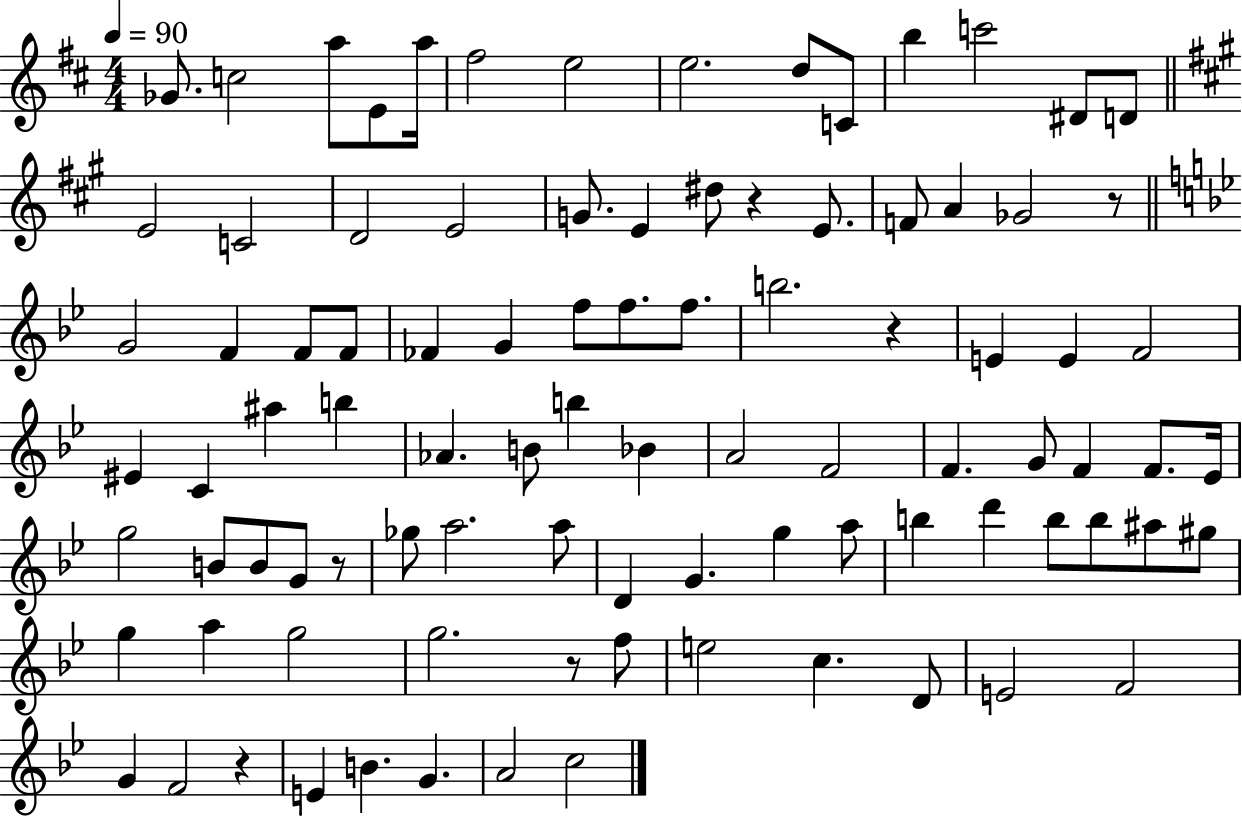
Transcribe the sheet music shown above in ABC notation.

X:1
T:
M:4/4
L:1/8
Q:1/4=90
K:D
_G3/2 =c4 a E a/2 | f4 e4 | e6 d =C | b2 =c'4 ^D =D ||
K:A
E4 =C4 | D4 E4 | =G3/2 E2 ^d z2 E3/2 | =F A2 _G4 z ||
K:Bb
G4 F2 F F | _F2 G2 =f =f3/2 =f3/2 | =b6 z2 | =E2 =E2 F4 |
^E2 C2 ^a2 =b2 | _A3 =B =b2 _B2 | A4 F4 | F3 G F2 F3/2 E/2 |
g4 =B =B G z | _g a6 a | D2 G3 g2 a | =b2 d'2 =b =b ^a ^g |
g2 a2 g4 | g6 z f | =e4 c3 D | =E4 F4 |
G2 F4 z2 | =E2 =B3 G3 | A4 c4 |]